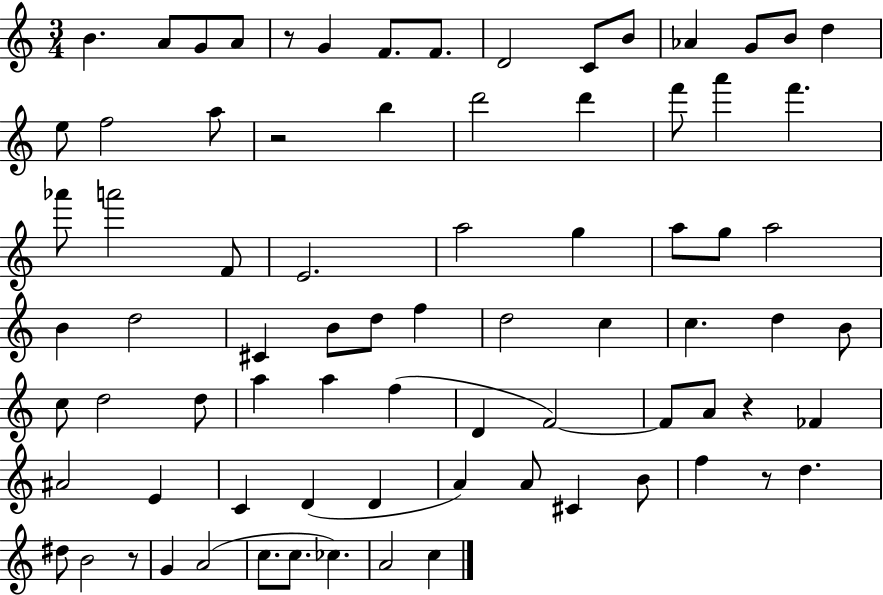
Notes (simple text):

B4/q. A4/e G4/e A4/e R/e G4/q F4/e. F4/e. D4/h C4/e B4/e Ab4/q G4/e B4/e D5/q E5/e F5/h A5/e R/h B5/q D6/h D6/q F6/e A6/q F6/q. Ab6/e A6/h F4/e E4/h. A5/h G5/q A5/e G5/e A5/h B4/q D5/h C#4/q B4/e D5/e F5/q D5/h C5/q C5/q. D5/q B4/e C5/e D5/h D5/e A5/q A5/q F5/q D4/q F4/h F4/e A4/e R/q Fb4/q A#4/h E4/q C4/q D4/q D4/q A4/q A4/e C#4/q B4/e F5/q R/e D5/q. D#5/e B4/h R/e G4/q A4/h C5/e. C5/e. Cb5/q. A4/h C5/q